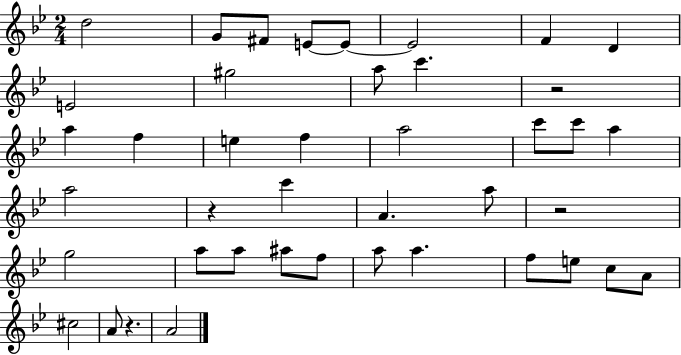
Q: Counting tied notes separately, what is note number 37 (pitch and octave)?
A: A4